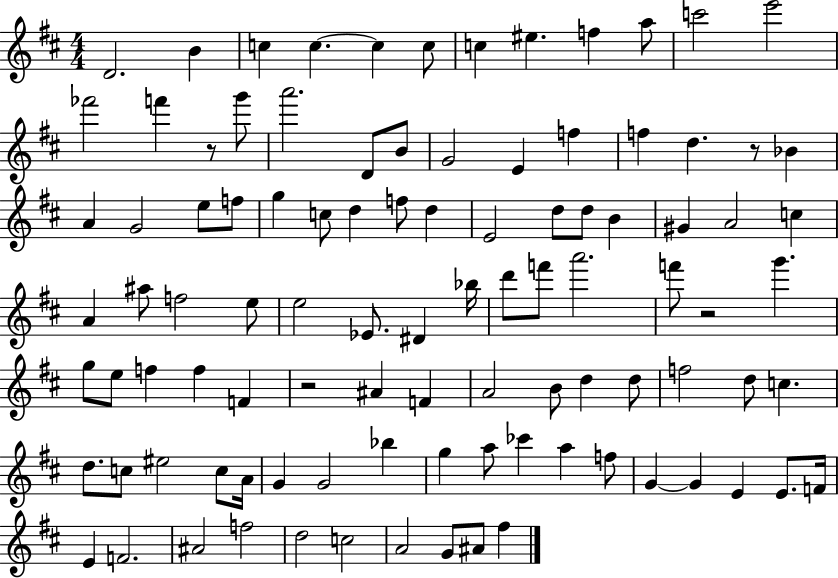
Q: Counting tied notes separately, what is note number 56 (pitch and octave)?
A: F5